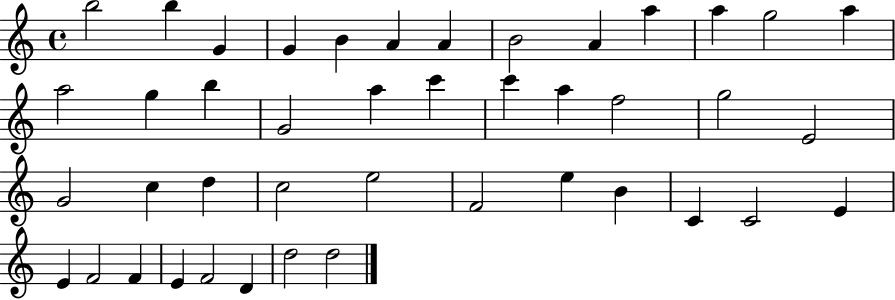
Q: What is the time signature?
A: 4/4